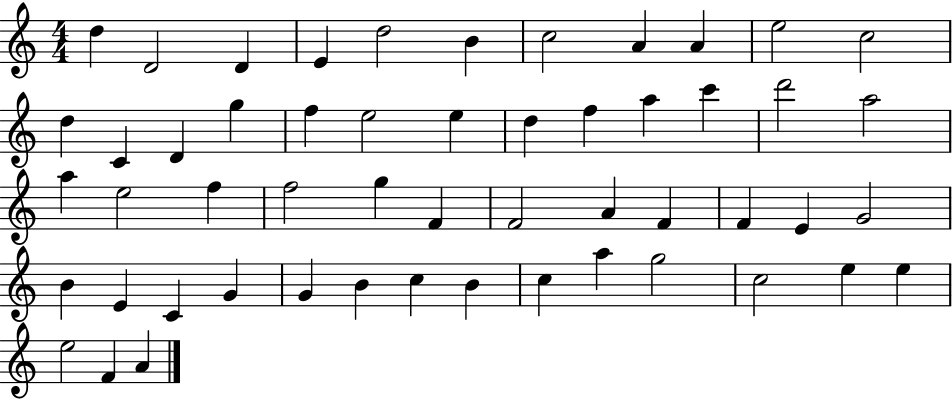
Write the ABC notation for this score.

X:1
T:
M:4/4
L:1/8
K:C
d2 D4 D2 | E2 d4 B2 | c4 A2 A2 | e4 c4 |
d2 C2 D2 g2 | f2 e4 e2 | d2 f2 a2 c'2 | d'4 a4 |
a2 e4 f2 | f4 g2 F2 | F4 A2 F2 | F2 E2 G4 |
B2 E2 C2 G2 | G2 B2 c2 B2 | c2 a2 g4 | c4 e2 e2 |
e4 F2 A2 |]